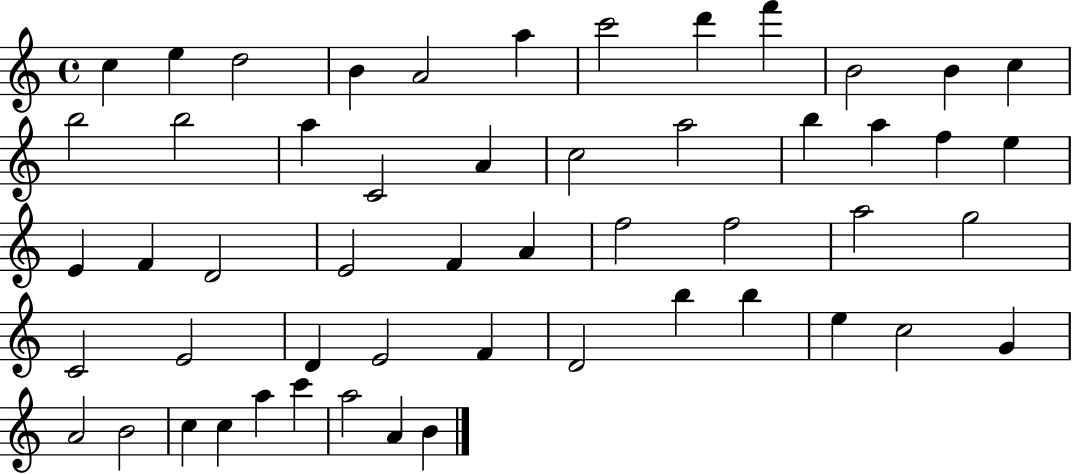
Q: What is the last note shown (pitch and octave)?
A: B4